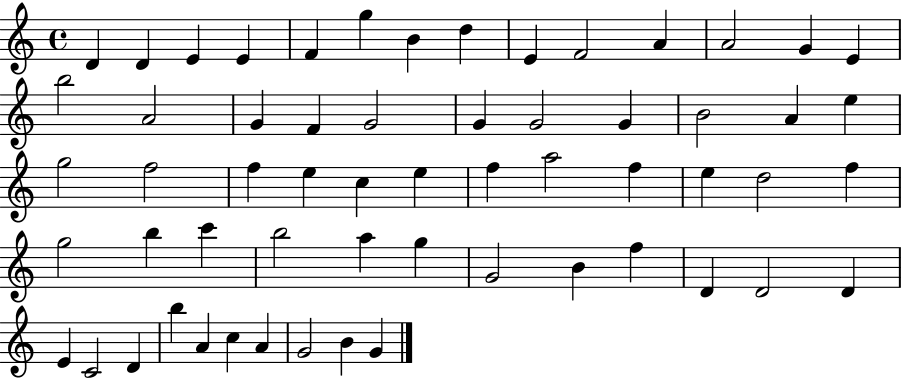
D4/q D4/q E4/q E4/q F4/q G5/q B4/q D5/q E4/q F4/h A4/q A4/h G4/q E4/q B5/h A4/h G4/q F4/q G4/h G4/q G4/h G4/q B4/h A4/q E5/q G5/h F5/h F5/q E5/q C5/q E5/q F5/q A5/h F5/q E5/q D5/h F5/q G5/h B5/q C6/q B5/h A5/q G5/q G4/h B4/q F5/q D4/q D4/h D4/q E4/q C4/h D4/q B5/q A4/q C5/q A4/q G4/h B4/q G4/q